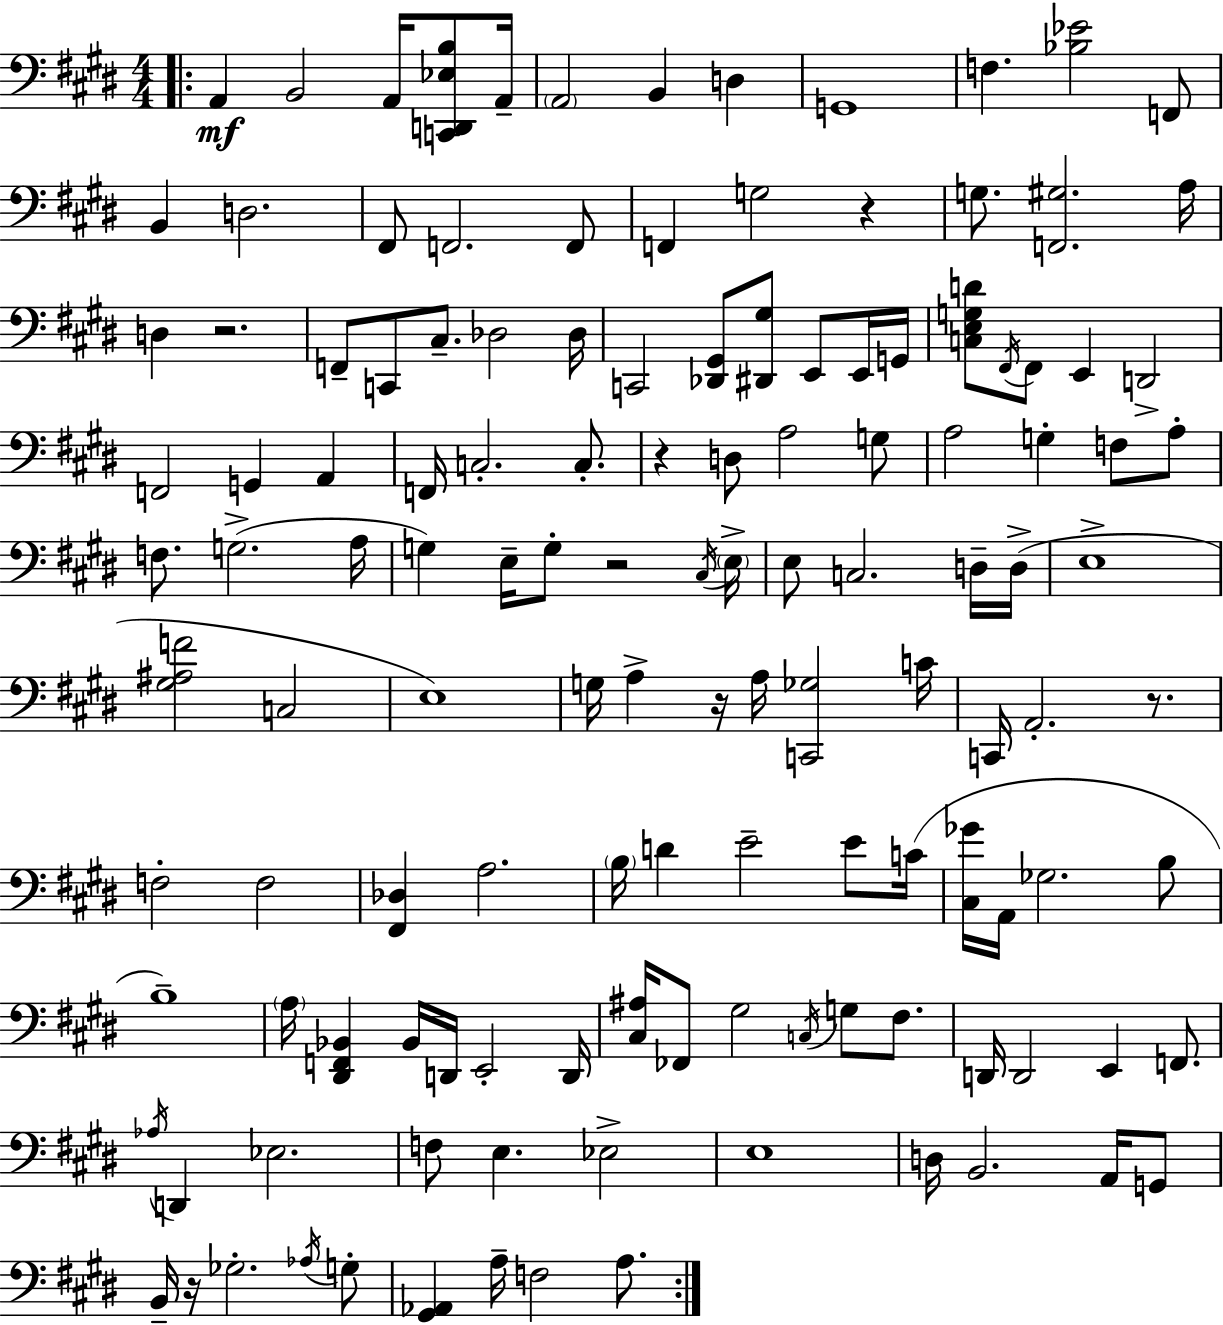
{
  \clef bass
  \numericTimeSignature
  \time 4/4
  \key e \major
  \repeat volta 2 { \bar ".|:" a,4\mf b,2 a,16 <c, d, ees b>8 a,16-- | \parenthesize a,2 b,4 d4 | g,1 | f4. <bes ees'>2 f,8 | \break b,4 d2. | fis,8 f,2. f,8 | f,4 g2 r4 | g8. <f, gis>2. a16 | \break d4 r2. | f,8-- c,8 cis8.-- des2 des16 | c,2 <des, gis,>8 <dis, gis>8 e,8 e,16 g,16 | <c e g d'>8 \acciaccatura { fis,16 } fis,8 e,4 d,2-> | \break f,2 g,4 a,4 | f,16 c2.-. c8.-. | r4 d8 a2 g8 | a2 g4-. f8 a8-. | \break f8. g2.->( a16 | g4) e16-- g8-. r2 \acciaccatura { cis16 } \parenthesize e16-> | e8 c2. d16-- d16->( | e1-> | \break <gis ais f'>2 c2 | e1) | g16 a4-> r16 a16 <c, ges>2 c'16 | c,16 a,2.-. r8. | \break f2-. f2 | <fis, des>4 a2. | \parenthesize b16 d'4 e'2-- e'8 c'16( | <cis ges'>16 a,16 ges2. b8 | \break b1--) | \parenthesize a16 <dis, f, bes,>4 bes,16 d,16 e,2-. d,16 | <cis ais>16 fes,8 gis2 \acciaccatura { c16 } g8 fis8. | d,16 d,2 e,4 f,8. | \break \acciaccatura { aes16 } d,4 ees2. | f8 e4. ees2-> | e1 | d16 b,2. a,16 g,8 | \break b,16-- r16 ges2.-. \acciaccatura { aes16 } g8-. | <gis, aes,>4 a16-- f2 a8. | }
}